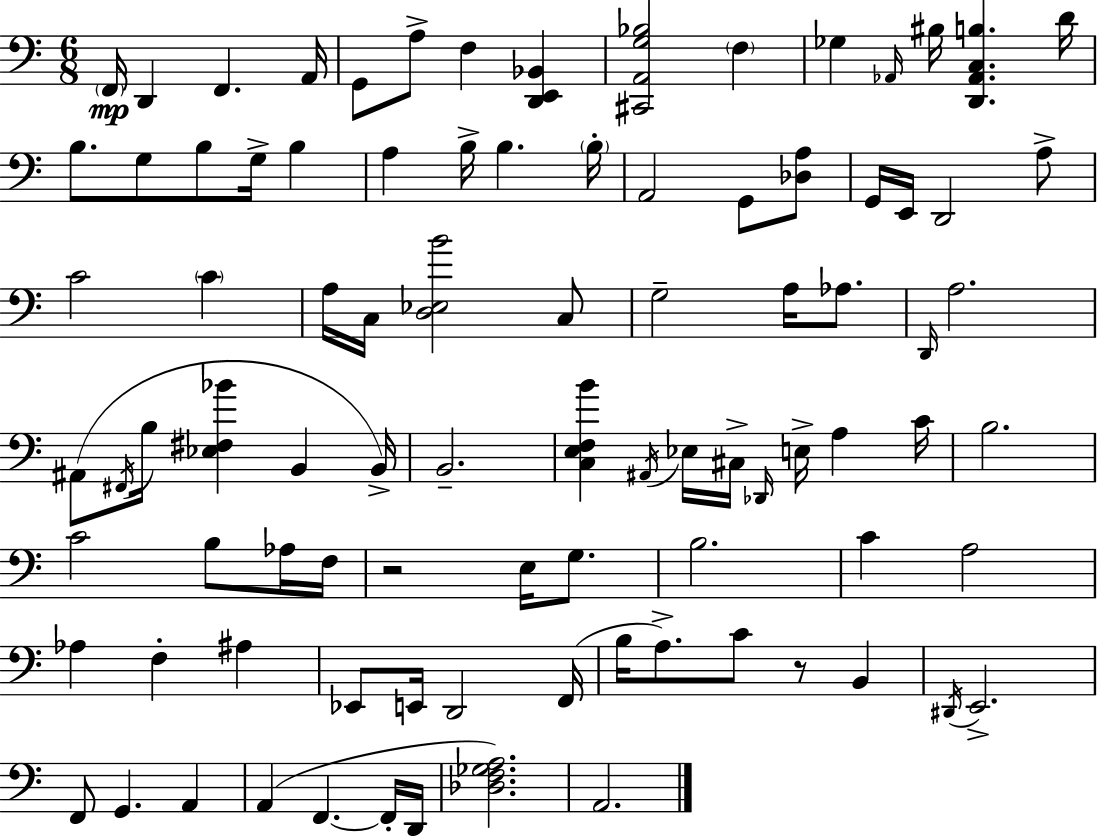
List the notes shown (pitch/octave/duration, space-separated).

F2/s D2/q F2/q. A2/s G2/e A3/e F3/q [D2,E2,Bb2]/q [C#2,A2,G3,Bb3]/h F3/q Gb3/q {Ab2/s} B#3/s [D2,Ab2,C3,B3]/q. D4/s B3/e. G3/e B3/e G3/s B3/q A3/q B3/s B3/q. B3/s A2/h G2/e [Db3,A3]/e G2/s E2/s D2/h A3/e C4/h C4/q A3/s C3/s [D3,Eb3,B4]/h C3/e G3/h A3/s Ab3/e. {D2/s} A3/h. A#2/e {F#2/s} B3/s [Eb3,F#3,Bb4]/q B2/q B2/s B2/h. [C3,E3,F3,B4]/q {A#2/s} Eb3/s C#3/s {Db2/s} E3/s A3/q C4/s B3/h. C4/h B3/e Ab3/s F3/s R/h E3/s G3/e. B3/h. C4/q A3/h Ab3/q F3/q A#3/q Eb2/e E2/s D2/h F2/s B3/s A3/e. C4/e R/e B2/q {D#2/s} E2/h. F2/e G2/q. A2/q A2/q F2/q. F2/s D2/s [Db3,F3,Gb3,A3]/h. A2/h.